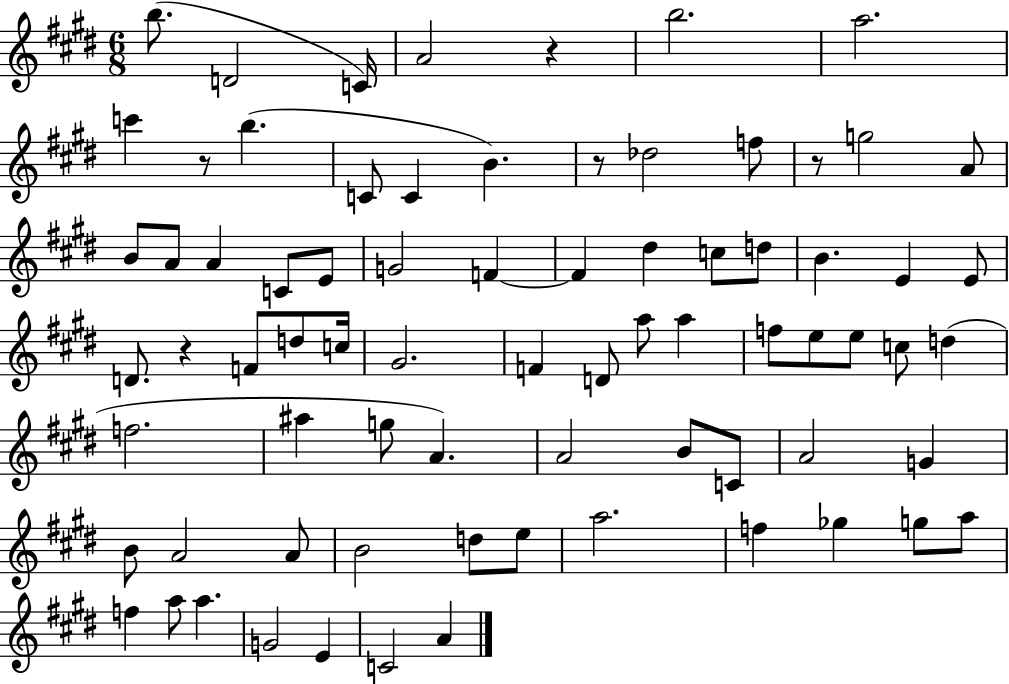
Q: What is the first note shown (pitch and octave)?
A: B5